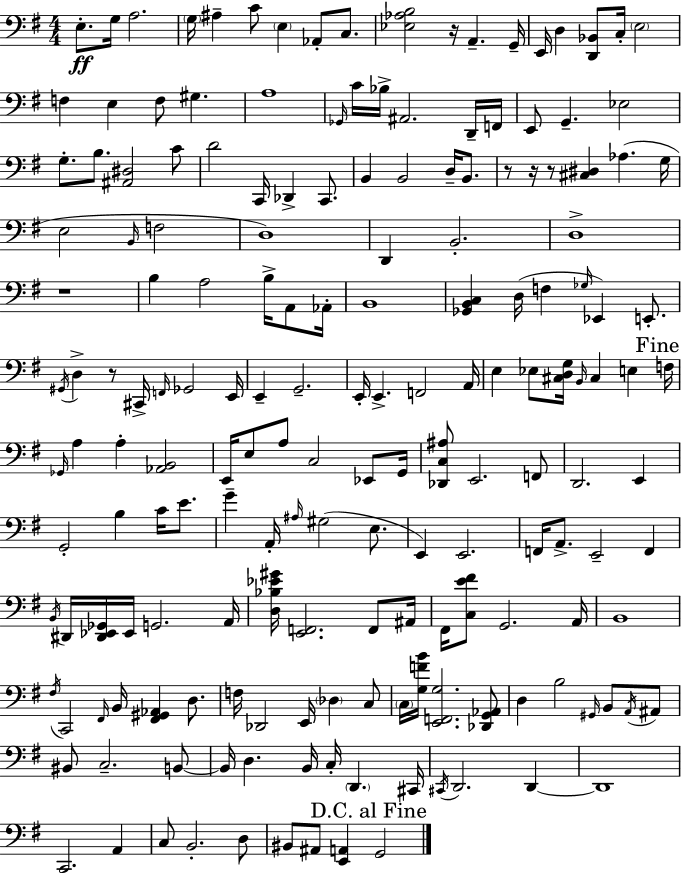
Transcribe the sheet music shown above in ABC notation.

X:1
T:
M:4/4
L:1/8
K:Em clef=bass
!ff!.E,3/2 G,/2 A,6 | G,/2 !tenuto!^A,2 C E,2 ._A,, C,3/2 | [_E,_A,B,]4 z/2 !tenuto!=A,,3 !tenuto!G,,/2 | E,,/2 D,2 [D,,_B,,] .C,/2 E,4 |
=F,2 E,2 =F, ^G,3 | A,8 | {_G,,/2} C/2 !accent!_B,/2 ^A,,6 !tenuto!D,,/2 =F,,/2 | E,, !tenuto!G,,3 _E,4 |
.G,3/2 B,3/2 [^A,,^D,]4 C | D4 C,,/2 !accent!_D,,2 C,,3/2 | B,,2 B,,4 !tenuto!D,/2 B,,3/2 | z z/2 z [^C,^D,]2 (_A,3 G,/2 |
E,4 {B,,/2} =F,4 | D,8) | D,,2 .B,,6 | !accent!D,8 |
z8 | B,2 A,4 !accent!B,/2 A,, ._A,,/2 | B,,8 | [_G,,B,,C,]2 (D,/2 =F,2 {_G,/2} _E,,2) .=E,,3/2 |
{/^G,,/2} !accent!D,2 z !accent!^C,,/2 {=F,,/2} _G,,4 E,,/2 | !tenuto!E,,2 !tenuto!G,,6 | .E,,/2 !accent!E,,3 =F,,4 A,,/2 | E,2 _E, [^C,D,G,]/2 {B,,/2} ^C,2 =E,2 =F,/2 "^Fine"|
{_G,,/2} A,2 .A,2 [_A,,B,,]4 | E,,/2 E, A, C,4 _E,, G,,/2 | [_D,,C,^A,] E,,6 =F,, | D,,6 E,,2 |
.G,,4 B,2 C/2 E3/2 | !tenuto!G2 .A,,/2 {^A,/2} (^G,4 E,3/2 | E,,2) E,,6 | =F,,/2 !accent!A,,3/2 !tenuto!E,,4 =F,,2 |
{/B,,/2} ^D,,/2 [^D,,_E,,_G,,]/2 _E,,/2 =G,,6 A,,/2 | [D,_B,_E^G]/2 [=E,,=F,,]6 =F,, ^A,,/2 | F,,/2 [C,EF] G,,6 A,,/2 | B,,8 |
{/F,/2} C,,4 {F,,/2} B,,/2 [F,,^G,,_A,,]2 D,3/2 | =F,/2 _D,,4 E,,/2 _D,2 C, | C,/2 [G,=FB]/2 [E,,=F,,G,]6 [_D,,G,,_A,,] | D,2 B,4 {^G,,/2} B,, {/A,,/2} ^A,, |
^B,, !tenuto!C,6 =B,,- | B,,/2 D,3 B,,/2 .C,/2 D,,3 ^C,,/2 | {/^C,,/2} D,,6 D,,2- | D,,8 |
C,,6 A,,2 | C, .B,,6 D, | ^B,, ^A,, [E,,=A,,]2 G,,4 "^D.C. al Fine"|]